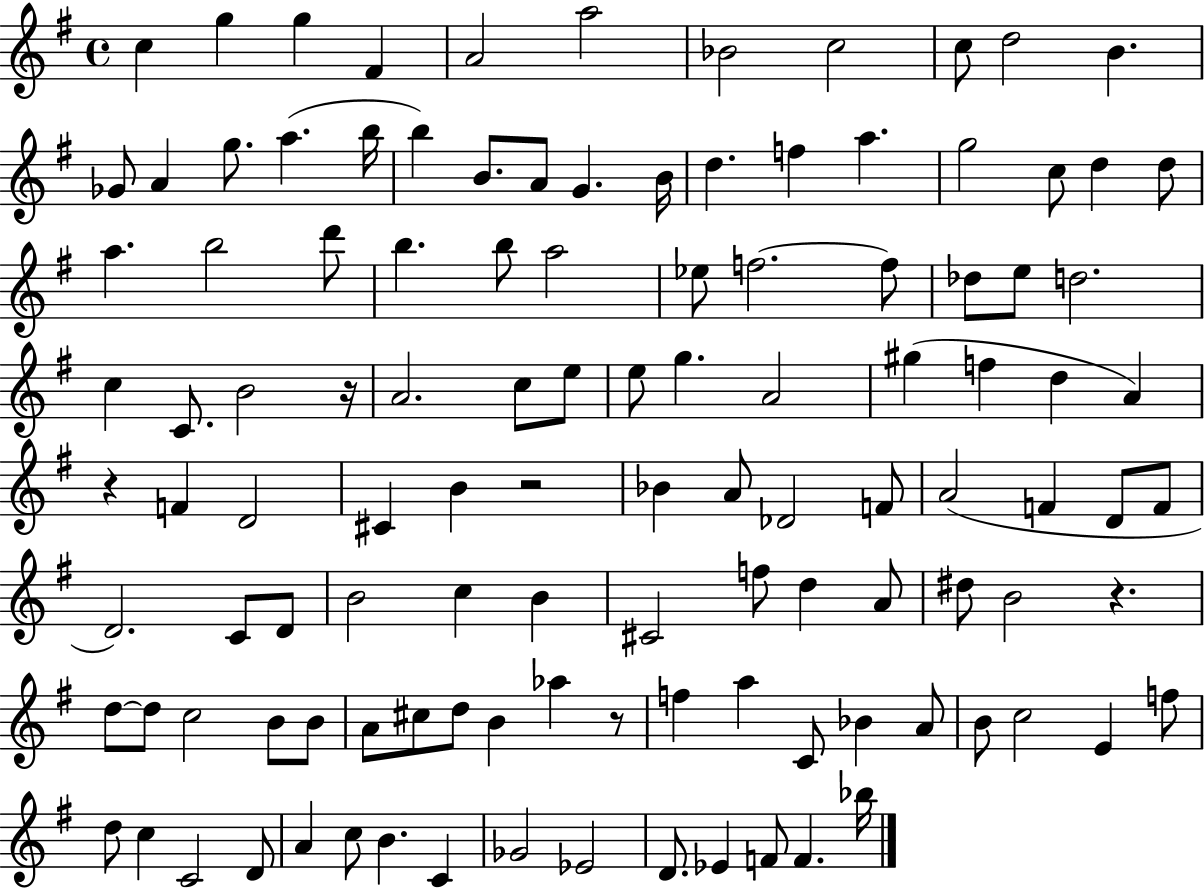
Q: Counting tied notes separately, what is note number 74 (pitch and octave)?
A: D5